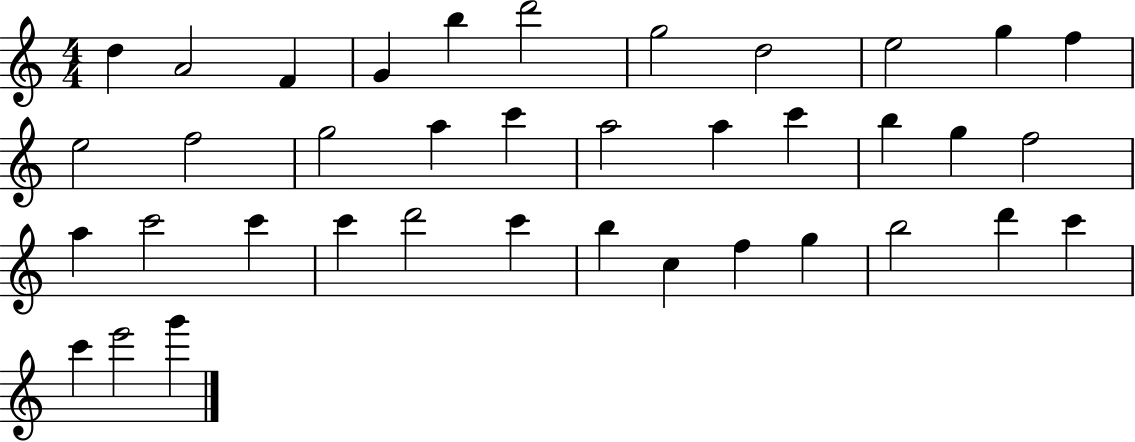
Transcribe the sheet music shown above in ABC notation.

X:1
T:
M:4/4
L:1/8
K:C
d2 A4 F2 | G2 b2 d'4 | g4 d4 | e4 g2 f2 |
e4 f4 | g4 a2 c'2 | a4 a2 c'2 | b2 g2 f4 |
a2 c'4 c'2 | c'2 d'4 c'2 | b2 c2 f2 g2 | b4 d'2 c'2 |
c'2 e'4 g'2 |]